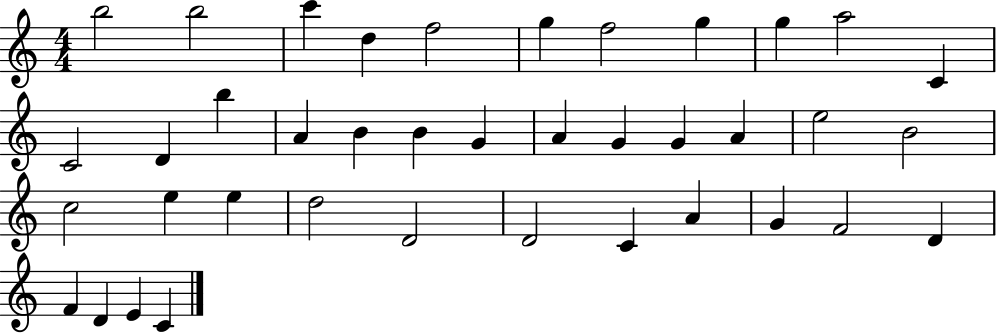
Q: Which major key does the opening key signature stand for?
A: C major